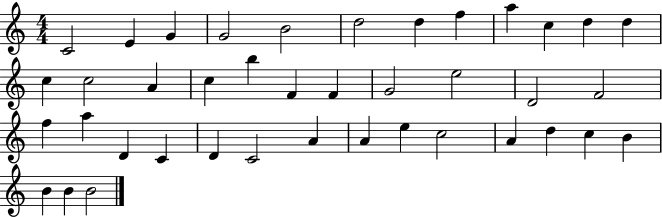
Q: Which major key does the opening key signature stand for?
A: C major